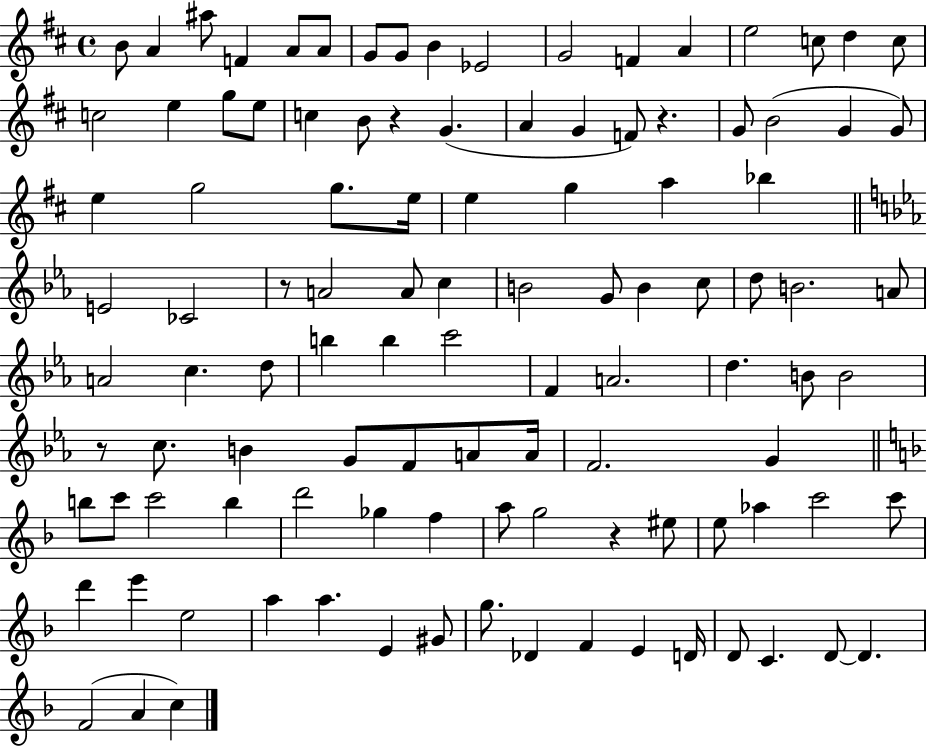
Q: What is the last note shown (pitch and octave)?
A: C5